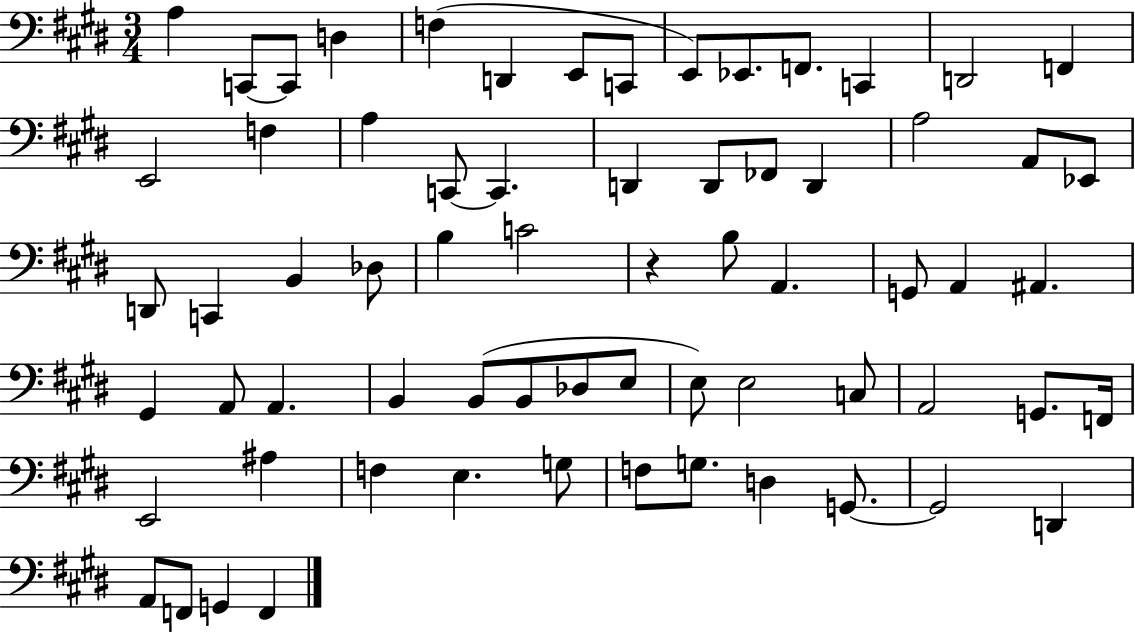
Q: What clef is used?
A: bass